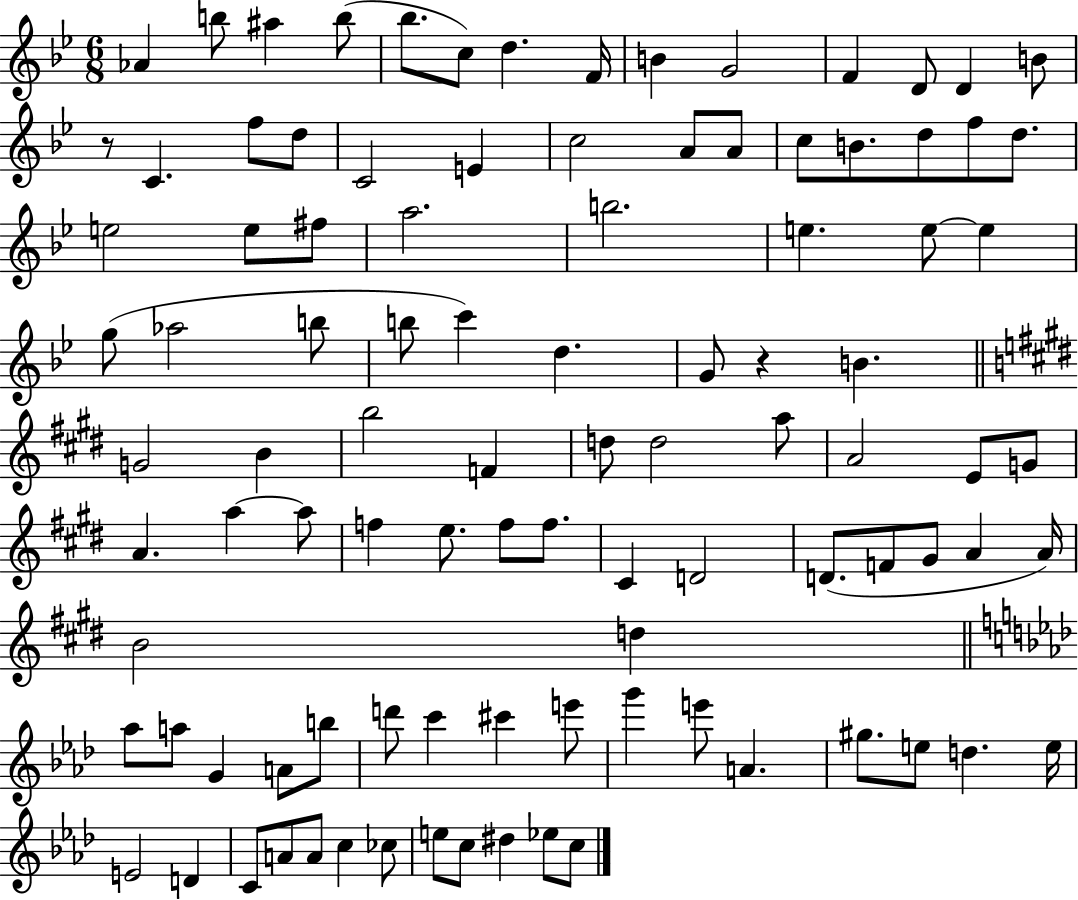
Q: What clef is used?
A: treble